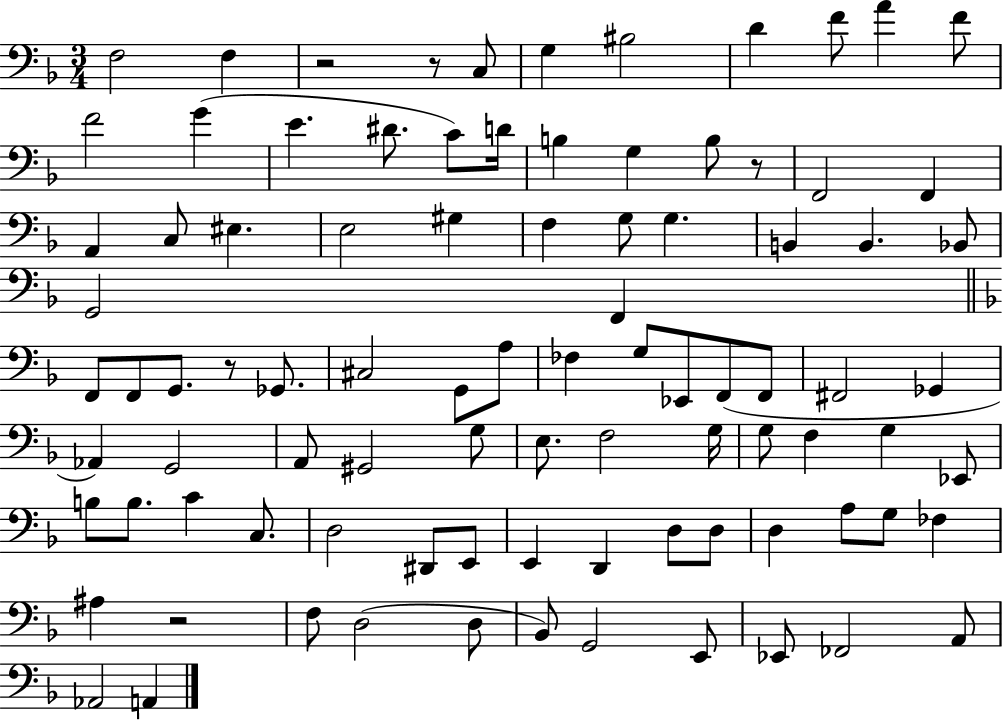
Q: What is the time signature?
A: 3/4